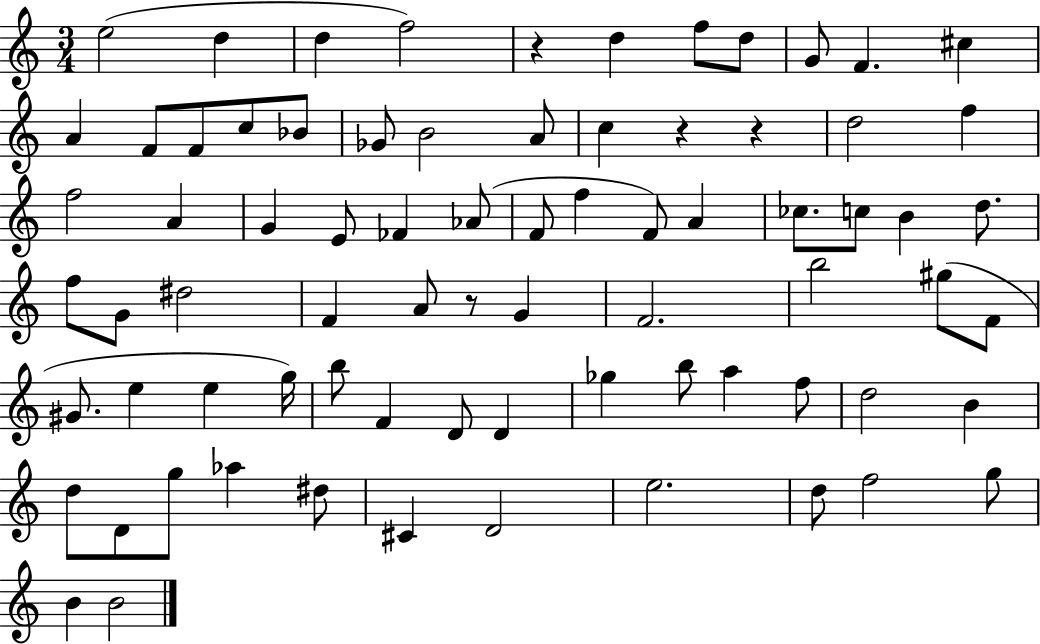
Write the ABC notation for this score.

X:1
T:
M:3/4
L:1/8
K:C
(e4 d2 | d2 f4) | z2 d2 f d | G F3 ^c2 |
A2 F F c _B | _G B4 A | c2 z2 z2 | d4 f2 |
f4 A2 | G2 E _F2 (_A | F f2 F) A2 | _c3/2 =c B2 d3/2 |
f G ^d4 | F2 A z G2 | F6 | b4 (^g F |
^G3/2 e2 e2 =g/2) | b F2 D D2 | _g2 b a2 f | d4 B2 |
d D g _a2 ^d | ^C2 D4 | e6 | d f4 g |
B2 B4 |]